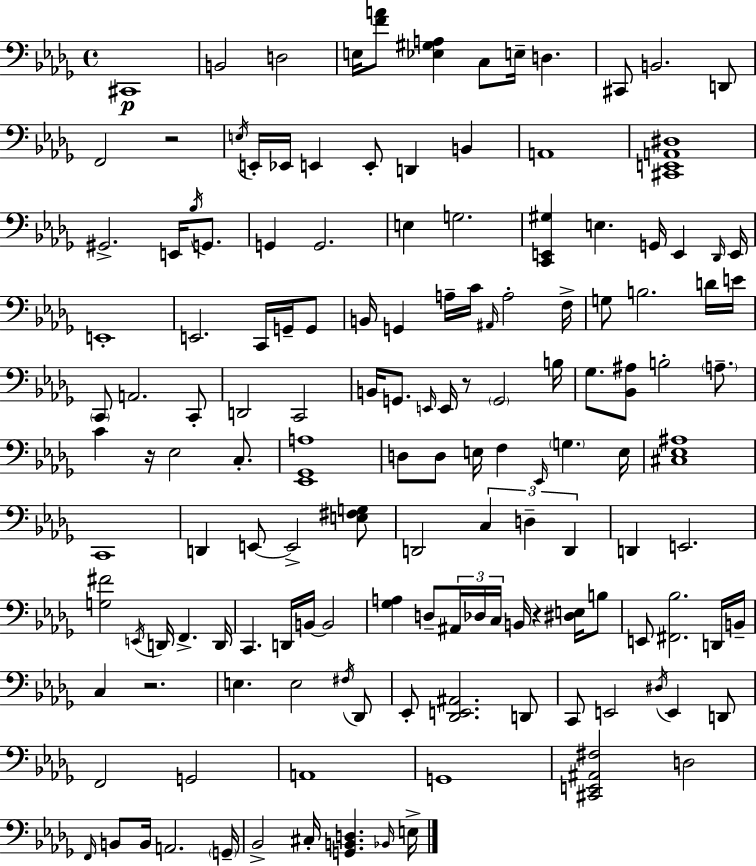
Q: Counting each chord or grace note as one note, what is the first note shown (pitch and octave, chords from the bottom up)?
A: C#2